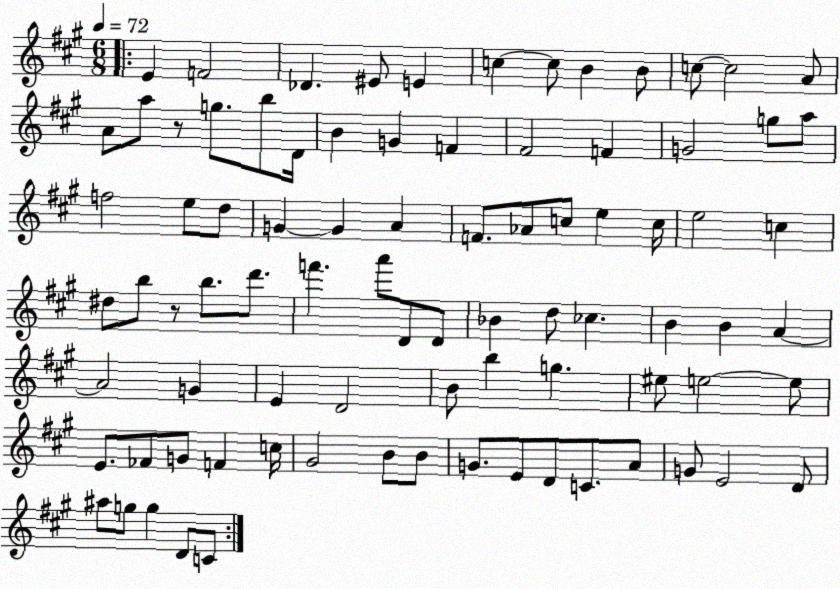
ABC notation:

X:1
T:
M:6/8
L:1/8
Q:1/4=72
K:A
|: E2 =F4 | _D3 ^E =E2 | =c2- =c B2 B | =c- =c4 A |
A a z =g3/2 b D/2 | B2 =G2 =F2 | F4 =F2 | =G4 =g a |
=f4 e d | =G2- =G2 A2 | =F3/2 _A =c e2 =c/2 | e4 =c2 |
^d b z b3/2 =d'3/2 | =f'3 a' D D | _B2 d _c3 | B2 B2 A2- |
A4 =G2 | E2 D4 | B b2 =g3 | ^e =e4- =e |
E3/2 _F =G =F2 =c/2 | G4 B B | =G3/2 E D =C3/2 A | =G E4 D |
^a =g =g2 D =C :|